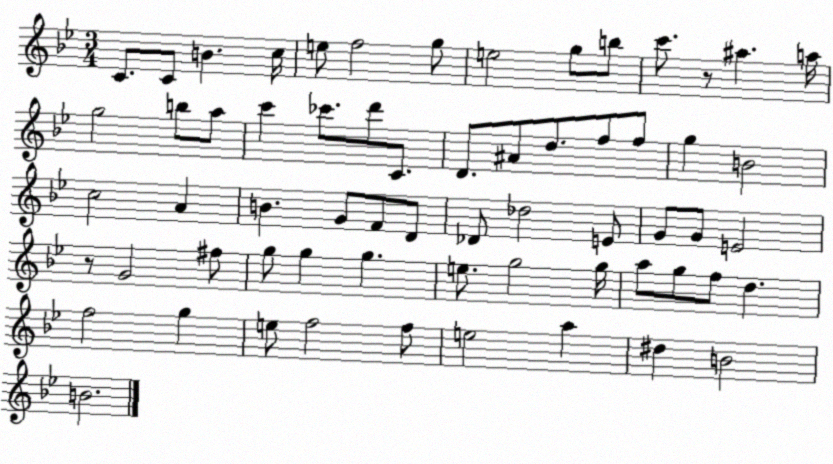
X:1
T:
M:3/4
L:1/8
K:Bb
C3/2 C =B3 c/2 | =e f4 g | =e4 g =b | c'3/2 z ^a3 =a/2 |
g4 =b a | c'2 _c'3/2 d' =C3/2 | D3/2 ^A d3/2 f f | g2 =B4 |
c4 A2 | =B3 G F D | _D _d4 =E | G G =E4 |
z G4 ^f | g g2 g3 | =e3/2 g4 g/2 | a g f d3 |
f4 g2 | =e f4 f | =e4 a2 | ^d2 =B4 |
=B6 |]